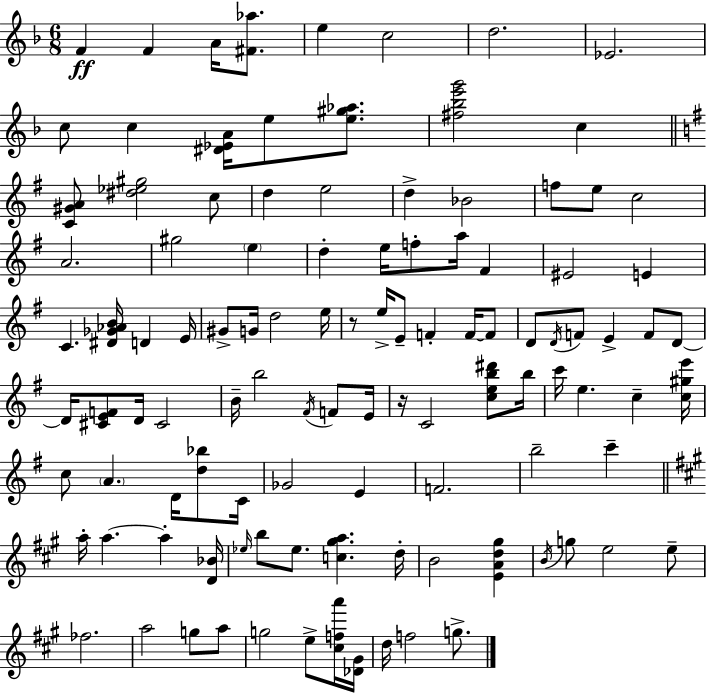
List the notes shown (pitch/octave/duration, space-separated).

F4/q F4/q A4/s [F#4,Ab5]/e. E5/q C5/h D5/h. Eb4/h. C5/e C5/q [D#4,Eb4,A4]/s E5/e [E5,G#5,Ab5]/e. [F#5,Bb5,E6,G6]/h C5/q [C4,G#4,A4]/e [D#5,Eb5,G#5]/h C5/e D5/q E5/h D5/q Bb4/h F5/e E5/e C5/h A4/h. G#5/h E5/q D5/q E5/s F5/e A5/s F#4/q E#4/h E4/q C4/q. [D#4,Gb4,Ab4,B4]/s D4/q E4/s G#4/e G4/s D5/h E5/s R/e E5/s E4/e F4/q F4/s F4/e D4/e {D4/s} F4/e E4/q F4/e D4/e D4/s [C#4,E4,F4]/e D4/s C#4/h B4/s B5/h {F#4/s} F4/e E4/s R/s C4/h [C5,E5,B5,D#6]/e B5/s C6/s E5/q. C5/q [C5,G#5,E6]/s C5/e A4/q. D4/s [D5,Bb5]/e C4/s Gb4/h E4/q F4/h. B5/h C6/q A5/s A5/q. A5/q [D4,Bb4]/s {Eb5/s} B5/e Eb5/e. [C5,G#5,A5]/q. D5/s B4/h [E4,A4,D5,G#5]/q {B4/s} G5/e E5/h E5/e Fb5/h. A5/h G5/e A5/e G5/h E5/e [C#5,F5,A6]/s [Db4,G#4]/s D5/s F5/h G5/e.